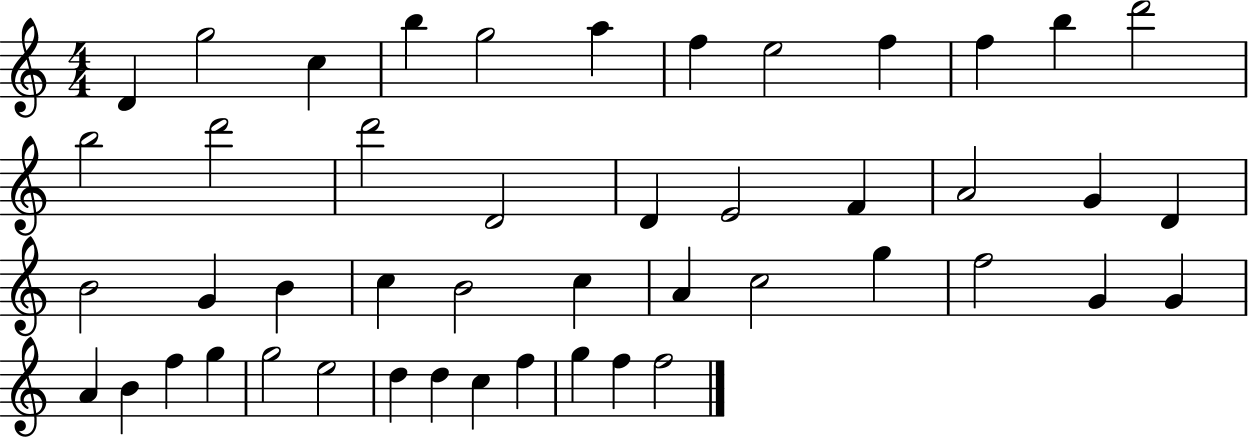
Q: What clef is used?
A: treble